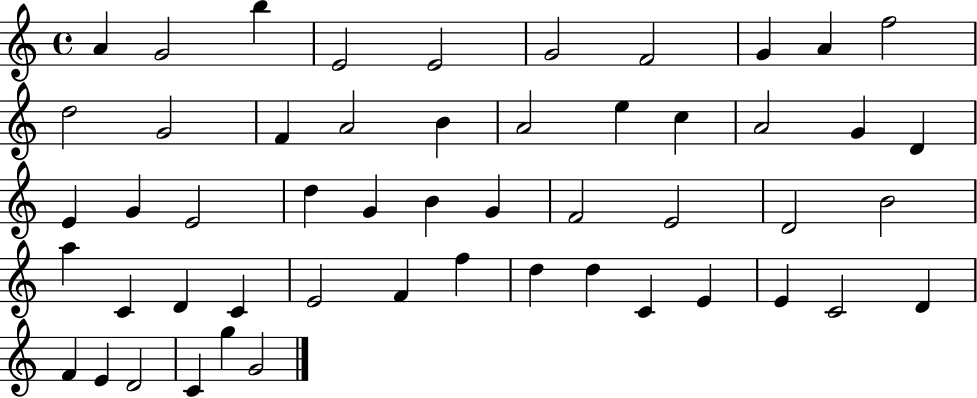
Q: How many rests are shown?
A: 0